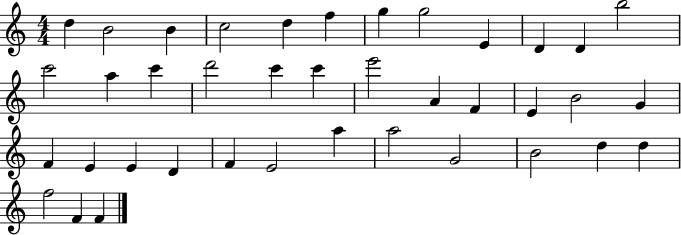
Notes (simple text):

D5/q B4/h B4/q C5/h D5/q F5/q G5/q G5/h E4/q D4/q D4/q B5/h C6/h A5/q C6/q D6/h C6/q C6/q E6/h A4/q F4/q E4/q B4/h G4/q F4/q E4/q E4/q D4/q F4/q E4/h A5/q A5/h G4/h B4/h D5/q D5/q F5/h F4/q F4/q